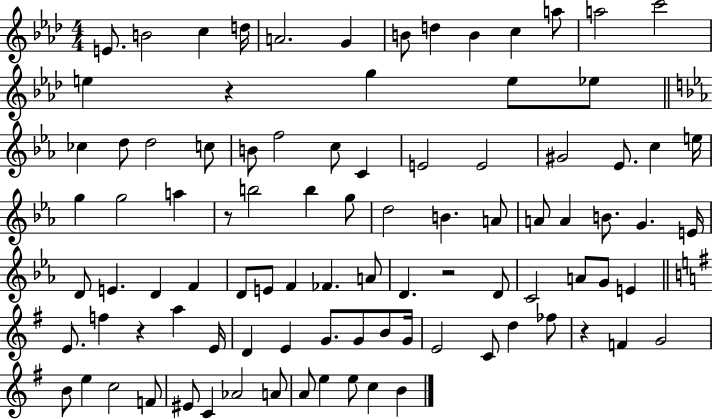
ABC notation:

X:1
T:
M:4/4
L:1/8
K:Ab
=E3/2 =B4 c2 =d/2 | =A6 G2 | =B =d2 =B2 c2 =a | =a4 c'4 |
=e2 z2 g2 =e _e ||
K:Cm
_c2 d d4 =c | =B f4 c C2 | =E4 =E4 | ^G4 E3/2 c2 =e/2 |
g2 g4 =a2 | z =b4 =b2 g | d4 =B3 =A | =A =A2 =B3/2 G3 =E/2 |
D =E3 D2 F2 | D =E F2 _F3 =A | D3 z4 D | C4 =A G =E2 ||
K:G
E3/2 =f2 z2 a2 E/2 | D2 E2 G3/2 G B G/2 | E4 C d2 _f | z2 =F2 G4 |
B e2 c4 =F | ^E C2 _A4 =A | A e2 e c2 B2 |]